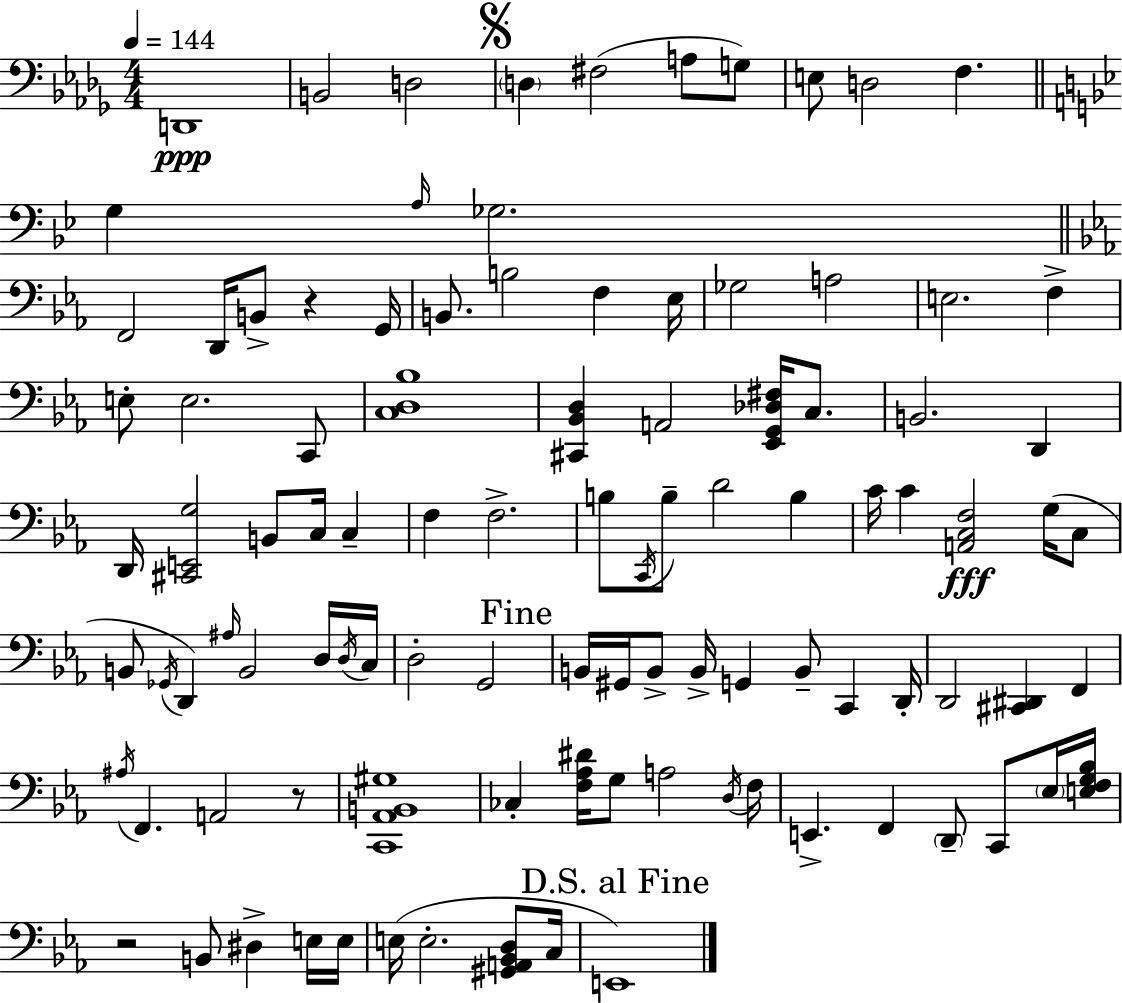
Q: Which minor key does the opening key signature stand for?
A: Bb minor